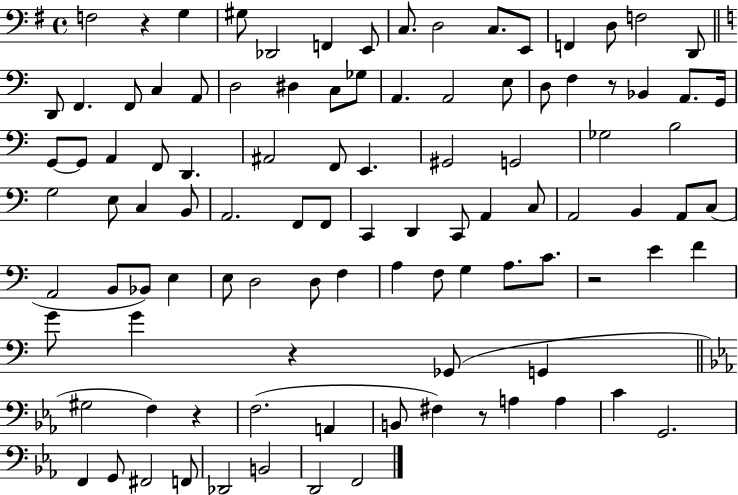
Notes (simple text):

F3/h R/q G3/q G#3/e Db2/h F2/q E2/e C3/e. D3/h C3/e. E2/e F2/q D3/e F3/h D2/e D2/e F2/q. F2/e C3/q A2/e D3/h D#3/q C3/e Gb3/e A2/q. A2/h E3/e D3/e F3/q R/e Bb2/q A2/e. G2/s G2/e G2/e A2/q F2/e D2/q. A#2/h F2/e E2/q. G#2/h G2/h Gb3/h B3/h G3/h E3/e C3/q B2/e A2/h. F2/e F2/e C2/q D2/q C2/e A2/q C3/e A2/h B2/q A2/e C3/e A2/h B2/e Bb2/e E3/q E3/e D3/h D3/e F3/q A3/q F3/e G3/q A3/e. C4/e. R/h E4/q F4/q G4/e G4/q R/q Gb2/e G2/q G#3/h F3/q R/q F3/h. A2/q B2/e F#3/q R/e A3/q A3/q C4/q G2/h. F2/q G2/e F#2/h F2/e Db2/h B2/h D2/h F2/h